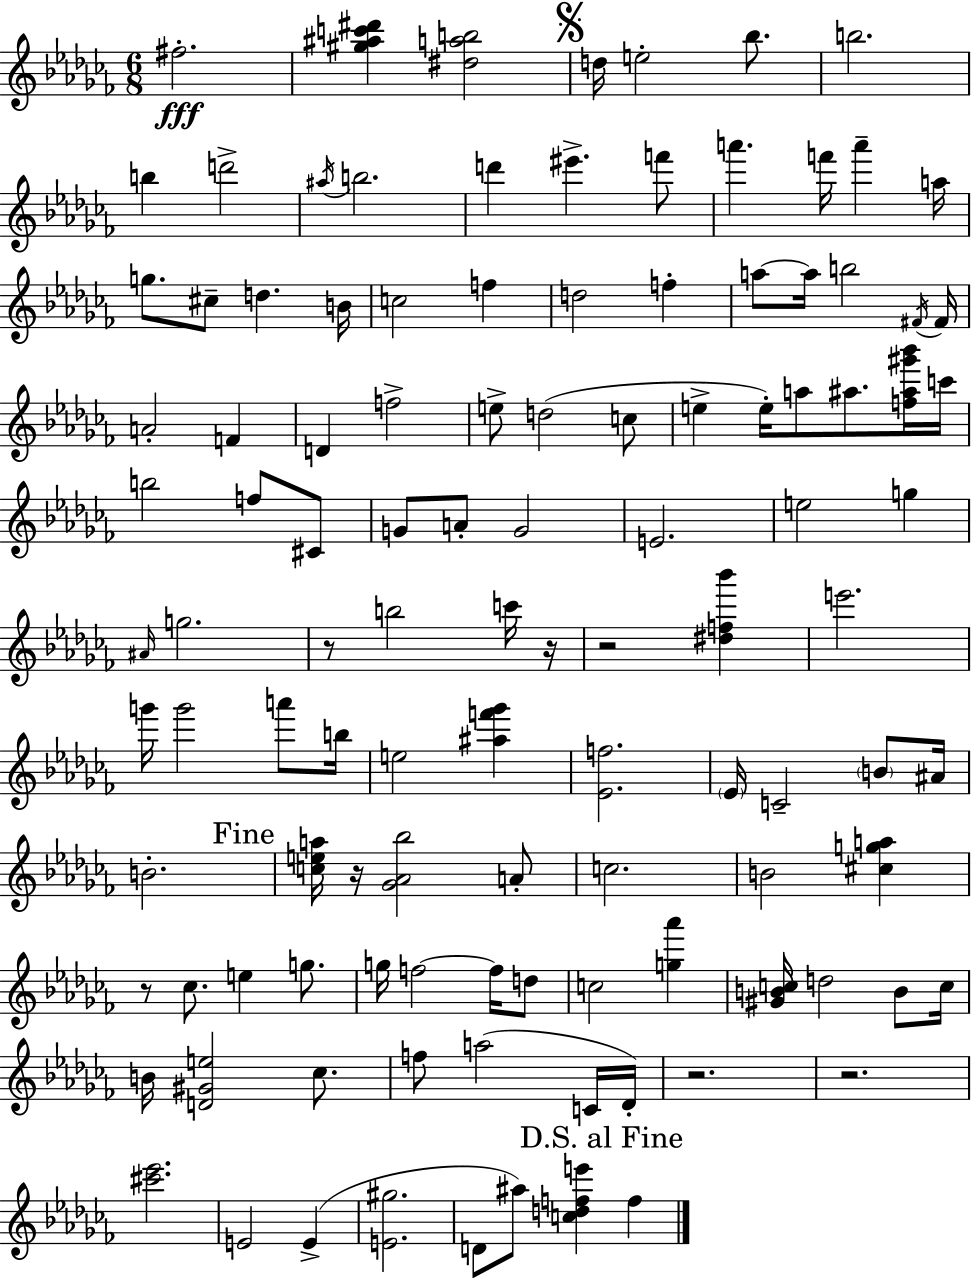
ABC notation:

X:1
T:
M:6/8
L:1/8
K:Abm
!fff!.^f6 | [^g^a=c'^d']2 [^d=a=b]4 !segno!| =d/2 .=e4 b3/2 | =b6 |
=b2 !accent!=d'4 | {/^a/2} =b6 | =d'2 !accent!^e'3 =f' | =a'3 =f'/2 !tenuto!=a'2 =a/2 |
=g3/2 !tenuto!^c =d3 =B/2 | =c4 =f2 | =d4 .=f2 | =a- =a/2 =b4 {/^F/2} ^F/2 |
.=A4 =F2 | =D2 !accent!=f4 | !accent!=e (=d4 =c | !accent!=e2 .=e/2) =a ^a3/2 [=f^a^g'b']/2 =c'/2 |
=b4 =f ^C | =G .=A =G4 | =E6 | =e4 =g2 |
{^A/2} =g6 | z =b4 =c'/2 z/2 | z4 [^d=fb']2 | =e'6 |
=g'/2 =g'4 =a' =b/2 | =e4 [^a=f'g']2 | [E=f]6 | E/2 !tenuto!=C4 =B ^A/2 |
.=B6 "^Fine"| [=c=e=a]/2 z/2 [G_Ab]4 .=A | =c6 | =B4 [^c=g=a]2 |
z c3/2 =e2 =g3/2 | =g/2 =f4- =f/2 =d | =c4 [=ga']2 | [^G=B=c]/2 =d4 =B =c/2 |
=B/2 [=D^G=e]4 c3/2 | =f (=a4 =C/2 .D/2) | z6 | z6 |
[^c'e']6 | =E4 (!accent!=E2 | [=E^g]6 | =D ^a) [=c=d=f=e']2 =f2 "^D.S. al Fine"|]